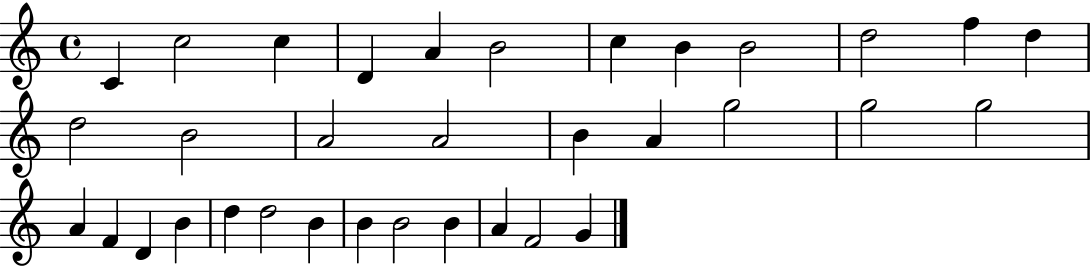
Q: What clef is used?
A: treble